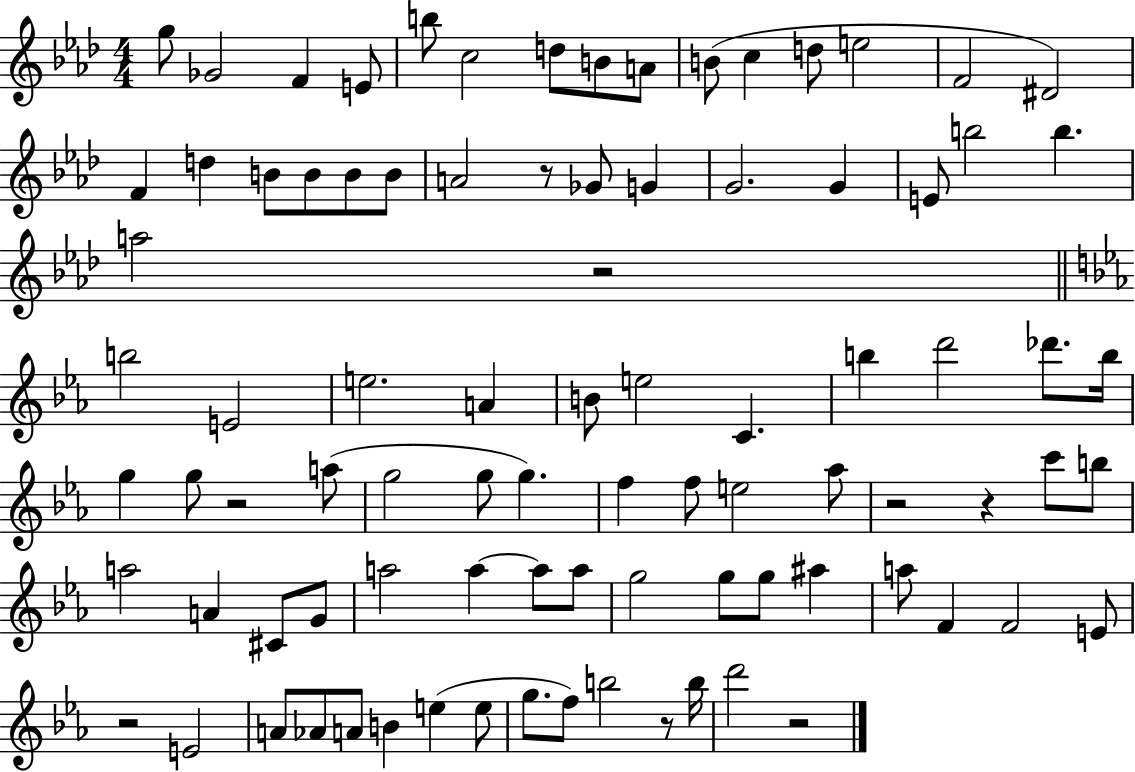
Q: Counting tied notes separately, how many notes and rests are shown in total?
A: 89